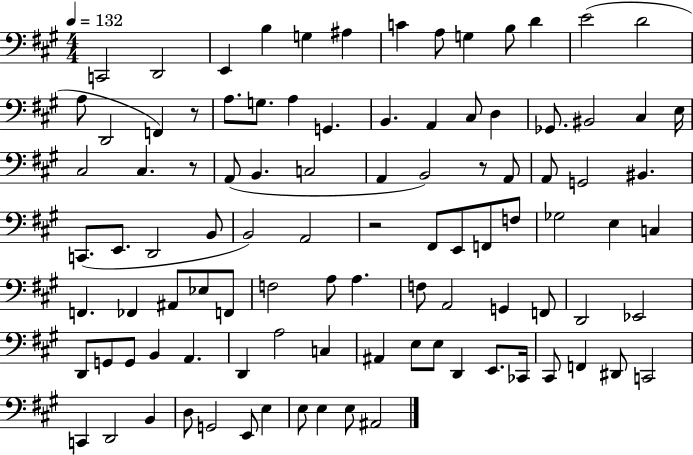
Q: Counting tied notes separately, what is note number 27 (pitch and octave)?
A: C#3